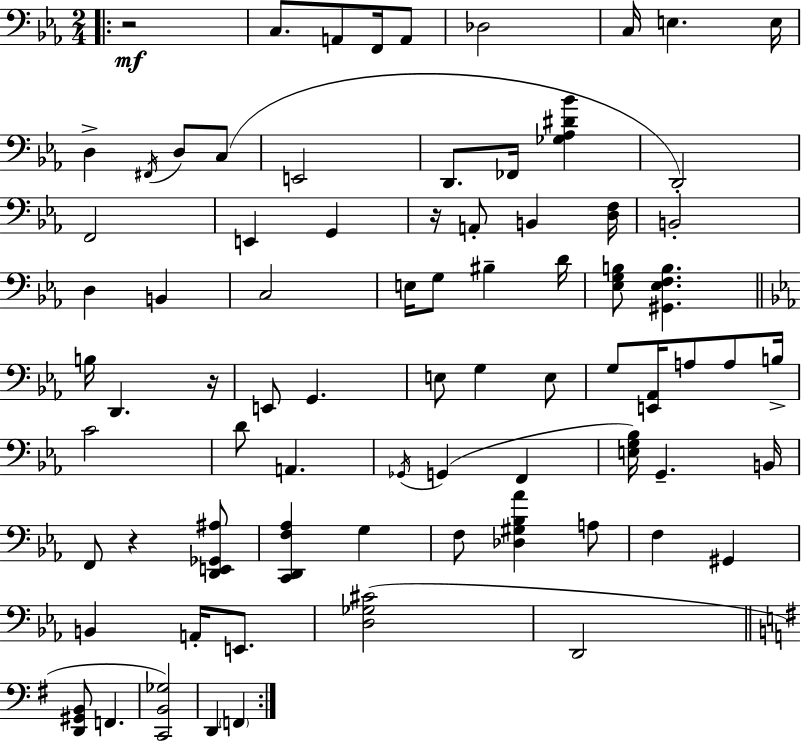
{
  \clef bass
  \numericTimeSignature
  \time 2/4
  \key ees \major
  \repeat volta 2 { \bar ".|:" r2\mf | c8. a,8 f,16 a,8 | des2 | c16 e4. e16 | \break d4-> \acciaccatura { fis,16 } d8 c8( | e,2 | d,8. fes,16 <ges aes dis' bes'>4 | d,2-.) | \break f,2 | e,4 g,4 | r16 a,8-. b,4 <d f>16 | b,2-. | \break d4 b,4 | c2 | e16 g8 bis4-- d'16 | <ees g b>8 <gis, ees f b>4. | \break \bar "||" \break \key c \minor b16 d,4. r16 | e,8 g,4. | e8 g4 e8 | g8 <e, aes,>16 a8 a8 b16-> | \break c'2 | d'8 a,4. | \acciaccatura { ges,16 }( g,4 f,4 | <e g bes>16) g,4.-- b,16 | \break f,8 r4 <d, e, ges, ais>8 | <c, d, f aes>4 g4 | f8 <des gis bes aes'>4 a8 | f4 gis,4 | \break b,4 a,16-. e,8. | <d ges cis'>2( | d,2 | \bar "||" \break \key g \major <d, gis, b,>8 f,4. | <c, b, ges>2) | d,4 \parenthesize f,4 | }
}